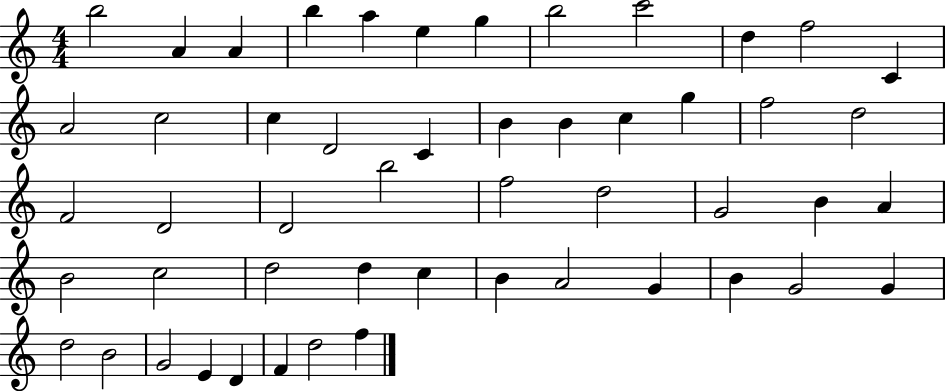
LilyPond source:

{
  \clef treble
  \numericTimeSignature
  \time 4/4
  \key c \major
  b''2 a'4 a'4 | b''4 a''4 e''4 g''4 | b''2 c'''2 | d''4 f''2 c'4 | \break a'2 c''2 | c''4 d'2 c'4 | b'4 b'4 c''4 g''4 | f''2 d''2 | \break f'2 d'2 | d'2 b''2 | f''2 d''2 | g'2 b'4 a'4 | \break b'2 c''2 | d''2 d''4 c''4 | b'4 a'2 g'4 | b'4 g'2 g'4 | \break d''2 b'2 | g'2 e'4 d'4 | f'4 d''2 f''4 | \bar "|."
}